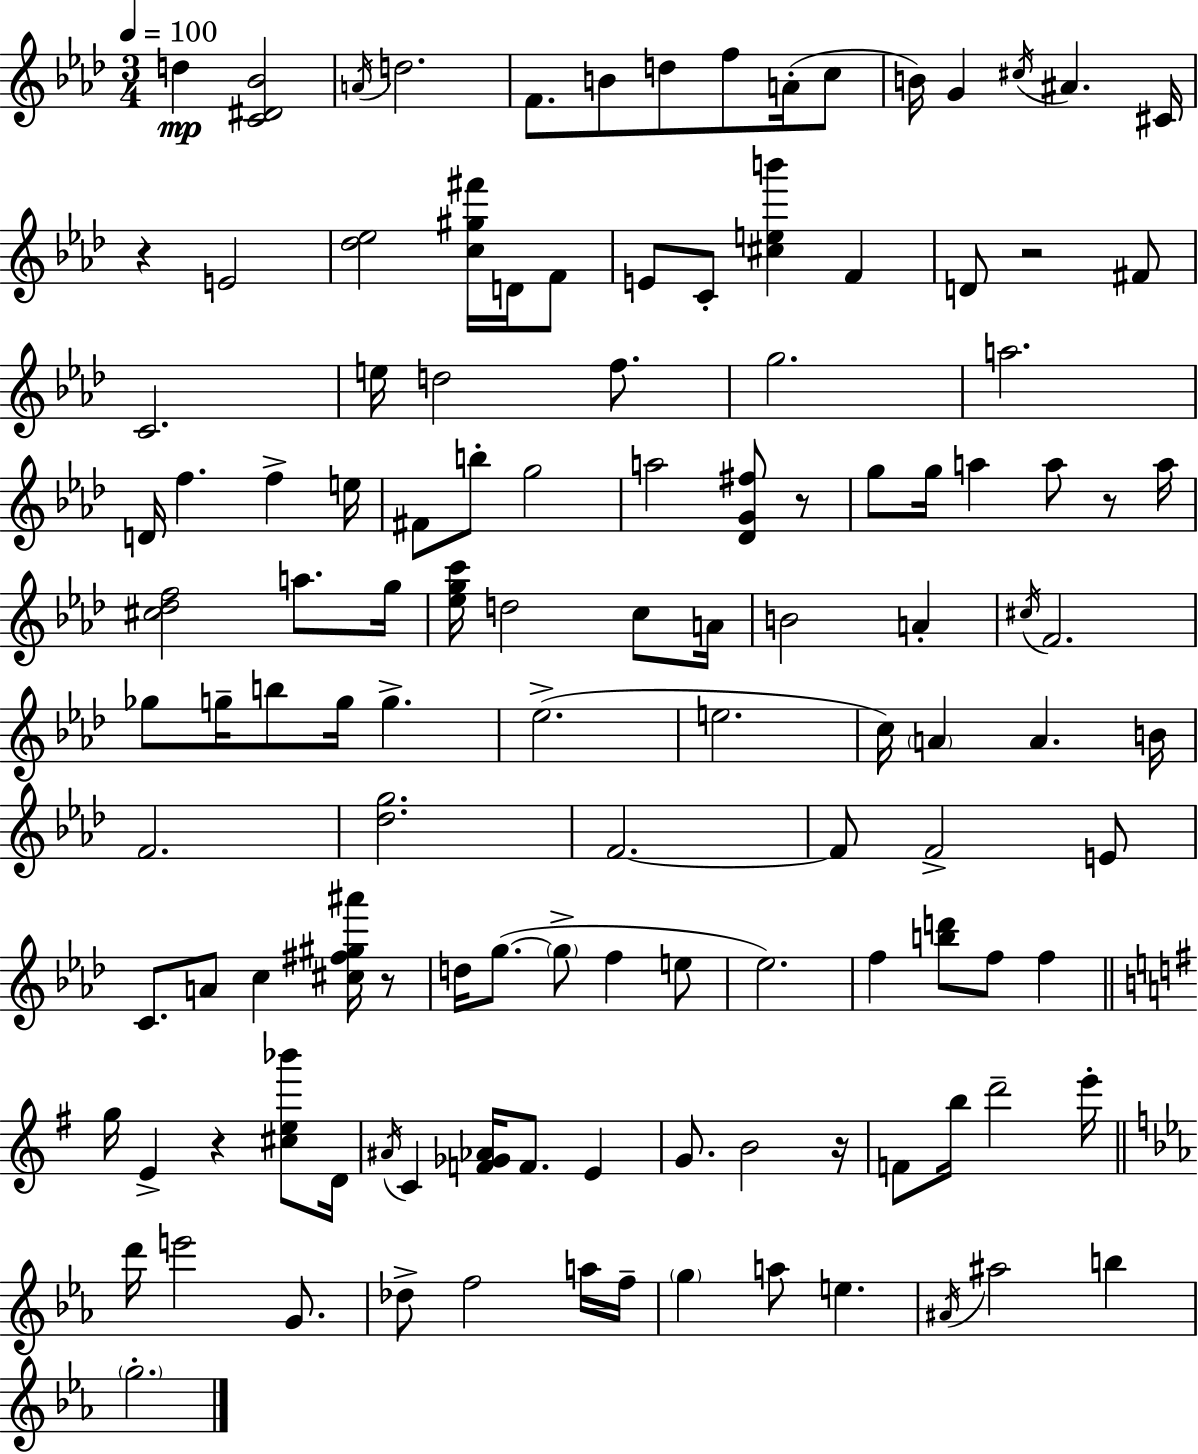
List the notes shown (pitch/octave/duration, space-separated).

D5/q [C4,D#4,Bb4]/h {A4/s} D5/h. F4/e. B4/e D5/e F5/e A4/s C5/e B4/s G4/q {C#5/s} A#4/q. C#4/s R/q E4/h [Db5,Eb5]/h [C5,G#5,F#6]/s D4/s F4/e E4/e C4/e [C#5,E5,B6]/q F4/q D4/e R/h F#4/e C4/h. E5/s D5/h F5/e. G5/h. A5/h. D4/s F5/q. F5/q E5/s F#4/e B5/e G5/h A5/h [Db4,G4,F#5]/e R/e G5/e G5/s A5/q A5/e R/e A5/s [C#5,Db5,F5]/h A5/e. G5/s [Eb5,G5,C6]/s D5/h C5/e A4/s B4/h A4/q {C#5/s} F4/h. Gb5/e G5/s B5/e G5/s G5/q. Eb5/h. E5/h. C5/s A4/q A4/q. B4/s F4/h. [Db5,G5]/h. F4/h. F4/e F4/h E4/e C4/e. A4/e C5/q [C#5,F#5,G#5,A#6]/s R/e D5/s G5/e. G5/e F5/q E5/e Eb5/h. F5/q [B5,D6]/e F5/e F5/q G5/s E4/q R/q [C#5,E5,Bb6]/e D4/s {A#4/s} C4/q [F4,Gb4,Ab4]/s F4/e. E4/q G4/e. B4/h R/s F4/e B5/s D6/h E6/s D6/s E6/h G4/e. Db5/e F5/h A5/s F5/s G5/q A5/e E5/q. {A#4/s} A#5/h B5/q G5/h.